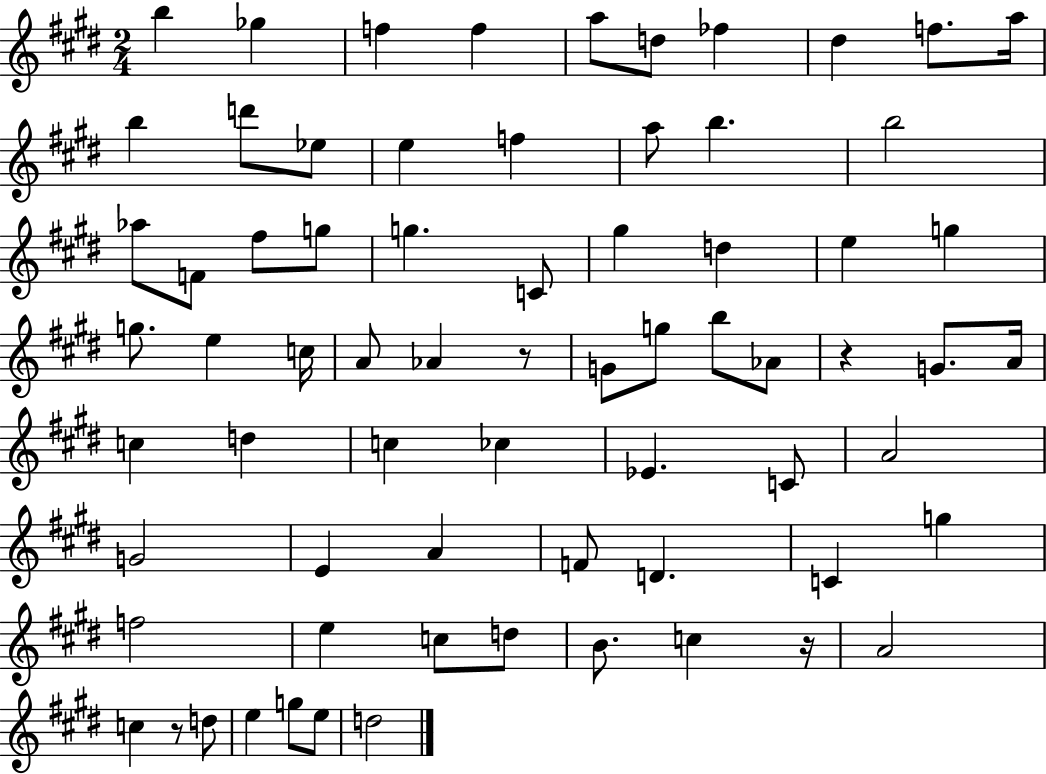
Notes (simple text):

B5/q Gb5/q F5/q F5/q A5/e D5/e Fb5/q D#5/q F5/e. A5/s B5/q D6/e Eb5/e E5/q F5/q A5/e B5/q. B5/h Ab5/e F4/e F#5/e G5/e G5/q. C4/e G#5/q D5/q E5/q G5/q G5/e. E5/q C5/s A4/e Ab4/q R/e G4/e G5/e B5/e Ab4/e R/q G4/e. A4/s C5/q D5/q C5/q Cb5/q Eb4/q. C4/e A4/h G4/h E4/q A4/q F4/e D4/q. C4/q G5/q F5/h E5/q C5/e D5/e B4/e. C5/q R/s A4/h C5/q R/e D5/e E5/q G5/e E5/e D5/h